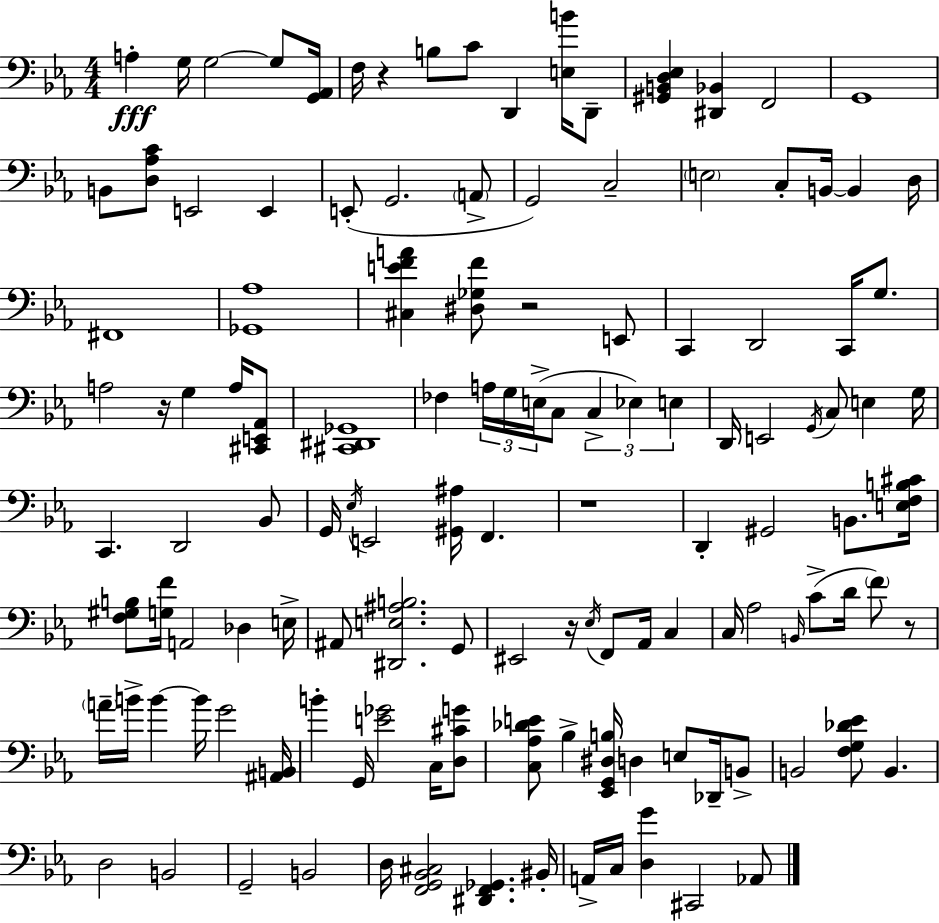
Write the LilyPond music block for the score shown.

{
  \clef bass
  \numericTimeSignature
  \time 4/4
  \key ees \major
  a4-.\fff g16 g2~ g8 <g, aes,>16 | f16 r4 b8 c'8 d,4 <e b'>16 d,8-- | <gis, b, d ees>4 <dis, bes,>4 f,2 | g,1 | \break b,8 <d aes c'>8 e,2 e,4 | e,8-.( g,2. \parenthesize a,8-> | g,2) c2-- | \parenthesize e2 c8-. b,16~ b,4 d16 | \break fis,1 | <ges, aes>1 | <cis e' f' a'>4 <dis ges f'>8 r2 e,8 | c,4 d,2 c,16 g8. | \break a2 r16 g4 a16 <cis, e, aes,>8 | <cis, dis, ges,>1 | fes4 \tuplet 3/2 { a16 g16 e16->( } c8 \tuplet 3/2 { c4-> ees4) e4 } | d,16 e,2 \acciaccatura { g,16 } c8 e4 g16 | \break c,4. d,2 bes,8 | g,16 \acciaccatura { ees16 } e,2 <gis, ais>16 f,4. | r1 | d,4-. gis,2 b,8. <e f b cis'>16 | \break <f gis b>8 <g f'>16 a,2 des4 e16-> | ais,8 <dis, e ais b>2. g,8 | eis,2 r16 \acciaccatura { ees16 } f,8 aes,16 c4 | c16 aes2 \grace { b,16 }( c'8-> d'16 \parenthesize f'8) r8 | \break \parenthesize a'16-- b'16-> b'4~ b'16 g'2 <ais, b,>16 | b'4-. g,16 <e' ges'>2 c16 <d cis' g'>8 | <c aes des' e'>8 bes4-> <ees, g, dis b>16 d4 e8 des,16-- b,8-> | b,2 <f g des' ees'>8 b,4. | \break d2 b,2 | g,2-- b,2 | d16 <f, g, bes, cis>2 <dis, f, ges,>4. bis,16-. | a,16-> c16 <d g'>4 cis,2 aes,8 | \break \bar "|."
}